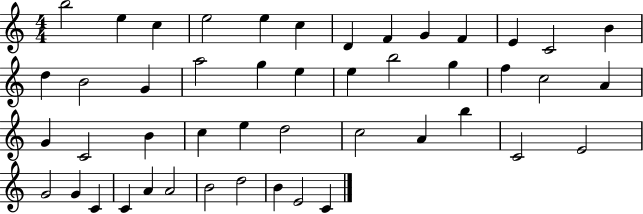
X:1
T:
M:4/4
L:1/8
K:C
b4 e2 c2 | e4 e2 c2 | D2 F2 G2 F2 | E2 C4 B2 |
d2 B4 G2 | a4 g2 e2 | e2 b4 g2 | f2 c4 A2 |
G2 C4 B2 | c2 e2 d4 | c4 A2 b2 | C4 E4 |
G4 G2 C2 | C2 A2 A4 | B4 d4 | B2 E4 C2 |]